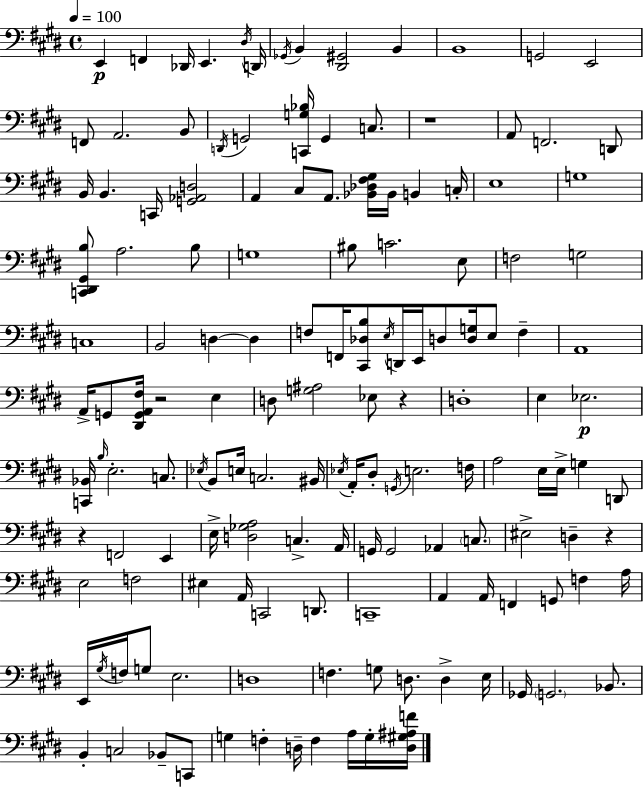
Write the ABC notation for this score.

X:1
T:
M:C
L:1/8
Q:1/4=100
K:E clef=bass
!p!E,,2 =F,,2 _D,,/2 E,,3 {/^D,/2} =D,,/2 | {/_G,,/2} B,,2 [D,,^G,,]4 B,,2 | B,,8 | =G,,4 E,,4 |
=F,, A,,6 B,, | {/=D,,/2} =G,,4 [=C,,=G,_B,]/2 =G,,2 =C,3/2 | z8 | A,, =F,,6 =D,, |
B,,/2 B,,3 =C,,/2 [=G,,_A,,=D,]4 | A,,2 C, A,,3/2 [_B,,_D,F,G,]/2 _B,,/2 =B,,2 .=C,/2 | E,8 | =G,8 |
[=C,,D,,G,,B,] A,6 B, | =G,8 | ^B, =C6 E, | =F,4 =G,4 |
=C,8 | B,,4 =D,2- =D,2 | =F, =F,,/2 [C,,_D,B,] {/E,/2} =D,,/2 E,,/2 =D, [=D,=G,]/2 E, !tenuto!=F,2 | A,,8 |
!accent!A,,/2 =G,, [D,,=G,,A,,F,]/2 z4 E,2 | =D, [=G,^A,]4 _E, z2 | .=D,8 | E,2 !p!_E,6 |
[=C,,_B,,]/2 {=B,/2} .E,6 =C,3/2 | {/_E,/2} B,, =E,/2 =C,6 ^B,,/2 | {/_E,/2} .A,,/2 .D, {/=G,,/2} =E,6 =F,/2 | A,4 E,/2 !accent!E,/2 =G,2 =D,, |
z2 =F,,4 E,,2 | !accent!E,/2 [=D,_G,A,]4 !accent!=C,3 A,,/2 | =G,,/2 =G,,4 _A,,2 =C,3/2 | !accent!^E,4 !tenuto!=D,2 z2 |
E,4 =F,4 | ^E,2 A,,/2 =C,,4 =D,,3/2 | !tenuto!=C,,8 | A,,2 A,,/2 =F,,2 =G,, =F,2 A,/2 |
E,,/2 {/G,/2} =F,/2 =G, E,6 | =D,8 | =F,3 =G, =D,3/2 !accent!=D,2 E,/2 | _G,,/2 =G,,6 _B,,3/2 |
.B,,2 =C,4 !tenuto!_B,, =C,, | =G,2 .=F,2 !tenuto!=D,/2 =F,2 A,/2 .=G,/2 [=D,^G,^A,=F]/2 |]